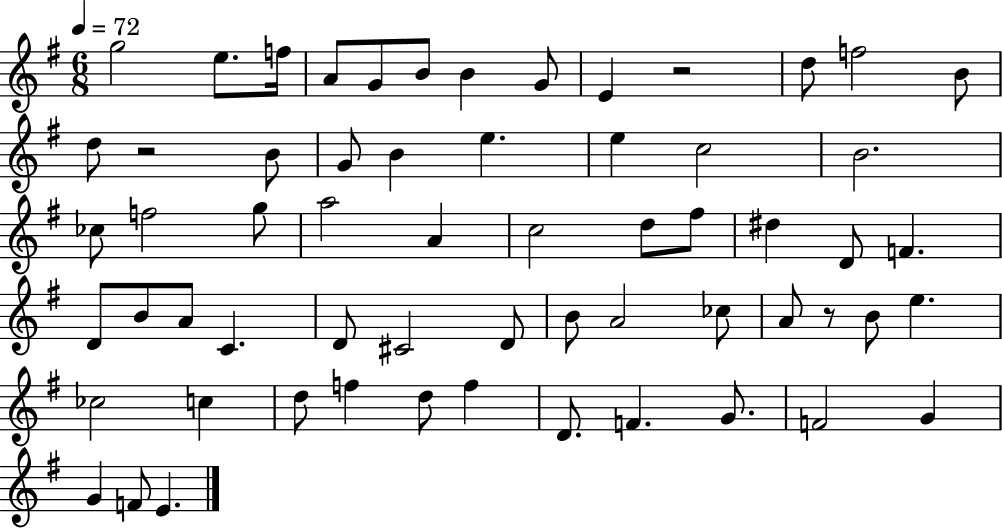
G5/h E5/e. F5/s A4/e G4/e B4/e B4/q G4/e E4/q R/h D5/e F5/h B4/e D5/e R/h B4/e G4/e B4/q E5/q. E5/q C5/h B4/h. Cb5/e F5/h G5/e A5/h A4/q C5/h D5/e F#5/e D#5/q D4/e F4/q. D4/e B4/e A4/e C4/q. D4/e C#4/h D4/e B4/e A4/h Cb5/e A4/e R/e B4/e E5/q. Cb5/h C5/q D5/e F5/q D5/e F5/q D4/e. F4/q. G4/e. F4/h G4/q G4/q F4/e E4/q.